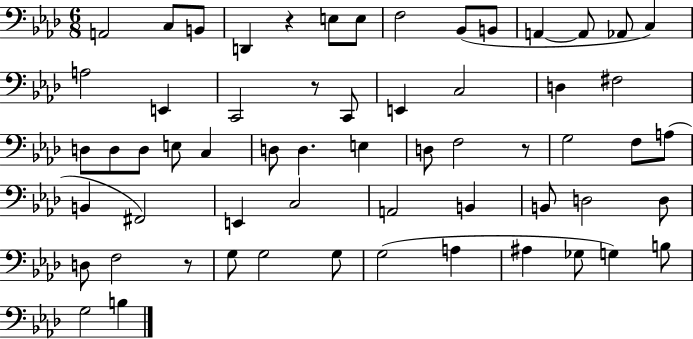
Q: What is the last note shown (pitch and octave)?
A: B3